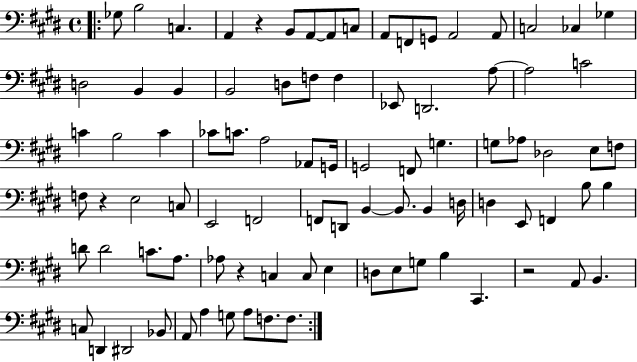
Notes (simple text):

Gb3/e B3/h C3/q. A2/q R/q B2/e A2/e A2/e C3/e A2/e F2/e G2/e A2/h A2/e C3/h Cb3/q Gb3/q D3/h B2/q B2/q B2/h D3/e F3/e F3/q Eb2/e D2/h. A3/e A3/h C4/h C4/q B3/h C4/q Cb4/e C4/e. A3/h Ab2/e G2/s G2/h F2/e G3/q. G3/e Ab3/e Db3/h E3/e F3/e F3/e R/q E3/h C3/e E2/h F2/h F2/e D2/e B2/q B2/e. B2/q D3/s D3/q E2/e F2/q B3/e B3/q D4/e D4/h C4/e. A3/e. Ab3/e R/q C3/q C3/e E3/q D3/e E3/e G3/e B3/q C#2/q. R/h A2/e B2/q. C3/e D2/q D#2/h Bb2/e A2/e A3/q G3/e A3/e F3/e. F3/e.